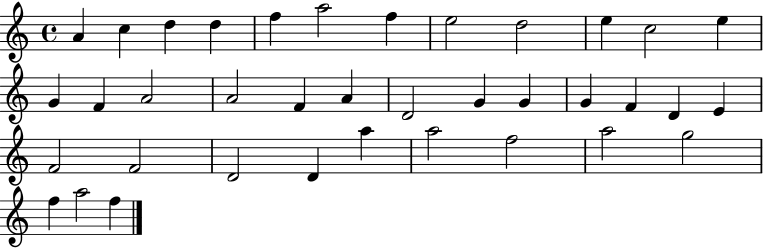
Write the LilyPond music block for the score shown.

{
  \clef treble
  \time 4/4
  \defaultTimeSignature
  \key c \major
  a'4 c''4 d''4 d''4 | f''4 a''2 f''4 | e''2 d''2 | e''4 c''2 e''4 | \break g'4 f'4 a'2 | a'2 f'4 a'4 | d'2 g'4 g'4 | g'4 f'4 d'4 e'4 | \break f'2 f'2 | d'2 d'4 a''4 | a''2 f''2 | a''2 g''2 | \break f''4 a''2 f''4 | \bar "|."
}